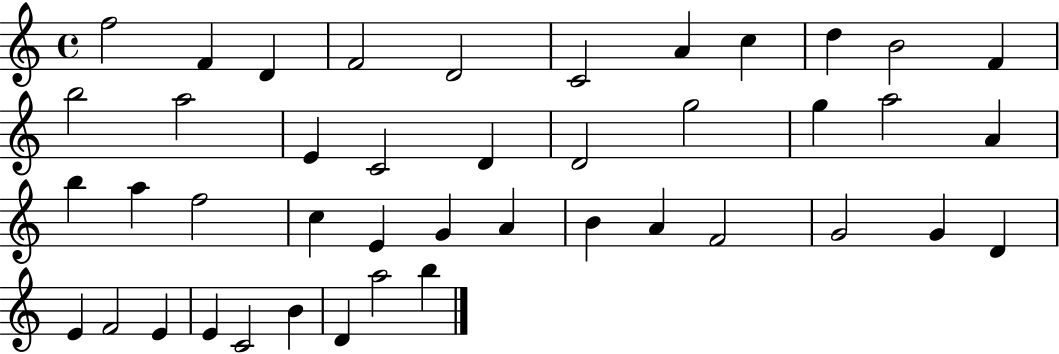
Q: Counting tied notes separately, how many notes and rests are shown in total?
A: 43